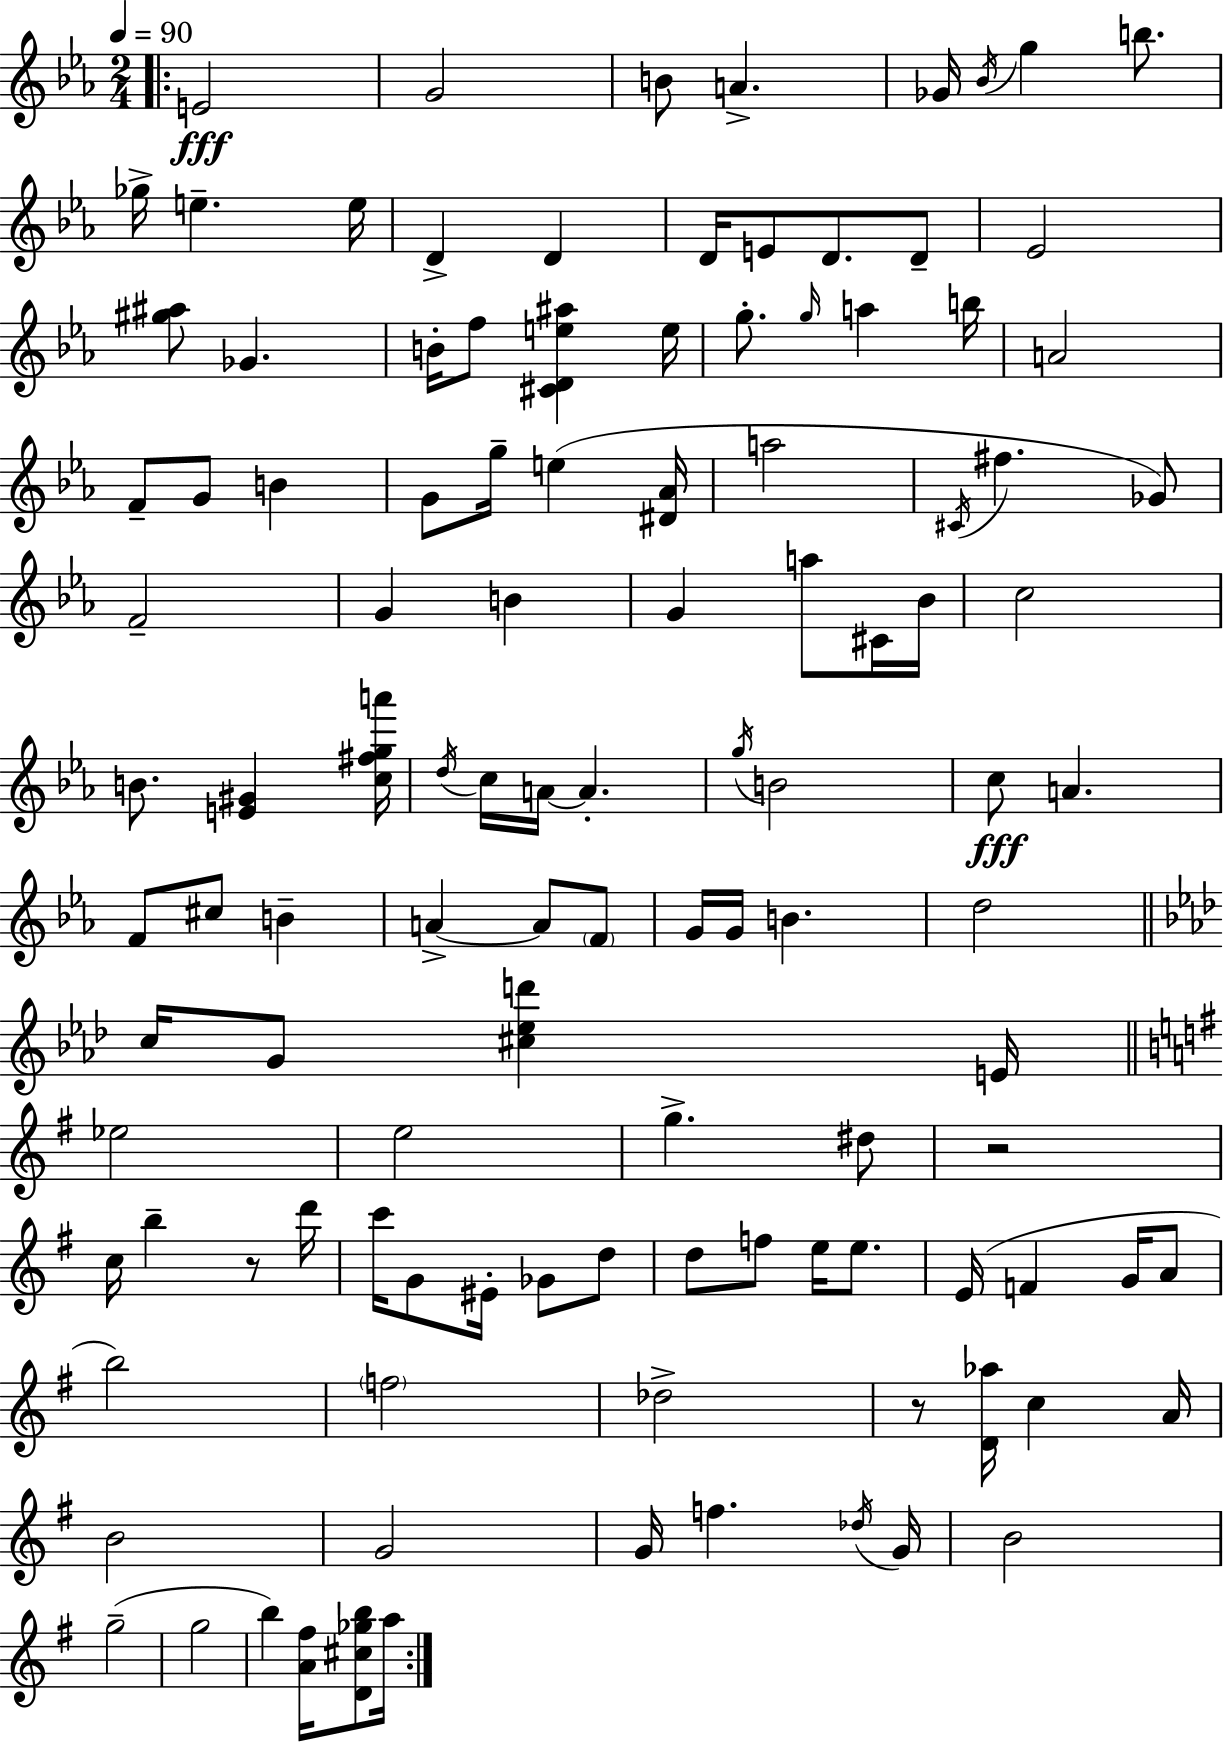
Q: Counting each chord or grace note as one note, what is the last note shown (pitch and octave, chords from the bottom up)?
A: A5